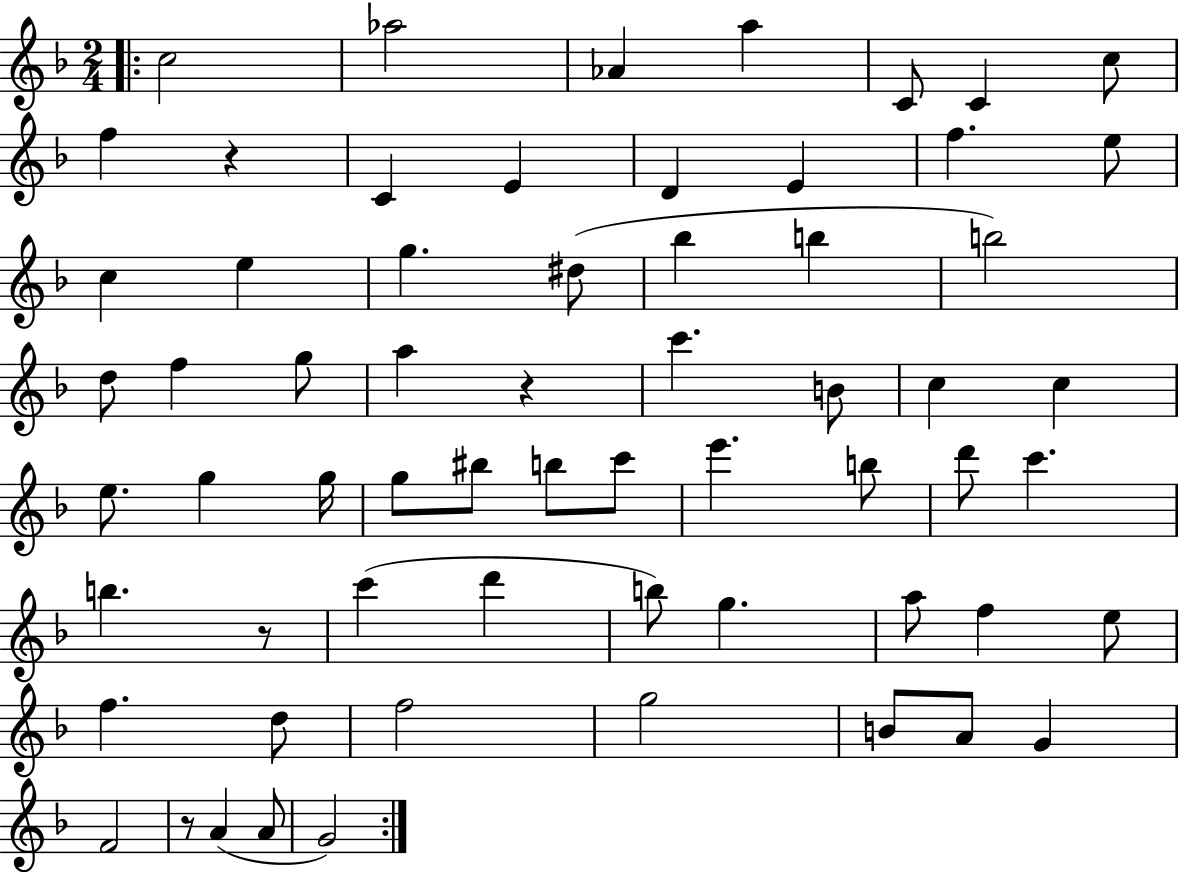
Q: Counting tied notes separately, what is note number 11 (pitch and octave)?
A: D4